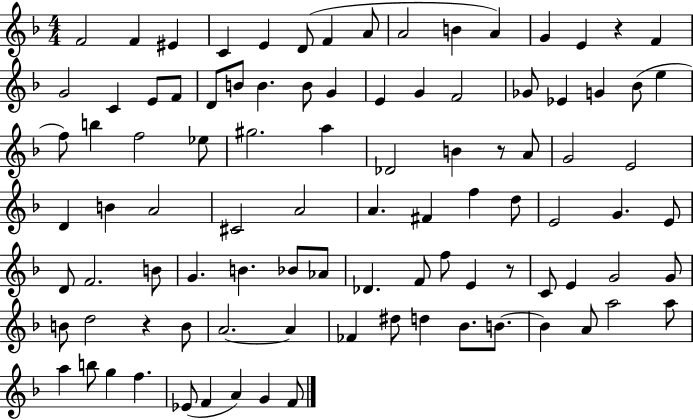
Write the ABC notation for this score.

X:1
T:
M:4/4
L:1/8
K:F
F4 F2 ^E2 | C2 E2 (D F2 A | A4 =B2 A2) | G2 E2 z2 F2 |
G4 C2 E F | D =B =B3 =B G2 | E2 G2 F4 | _G _E2 =G2 (B =e2 |
f) =b2 f4 _e | ^g6 a2 | _D4 =B2 z A | G4 E4 |
D2 =B2 A4 | ^C4 A4 | A3 ^F2 =f2 d | E4 G3 E |
D F6 =B | G3 =B3 _B _A | _D3 F f E2 z | C E2 G4 G |
=B d4 z2 =B | A6- A2 | _F2 ^d =d2 B3/2 =B3/2- | =B2 A a4 a |
a2 =b g2 f3 | (_E F2 A2) G2 F |]